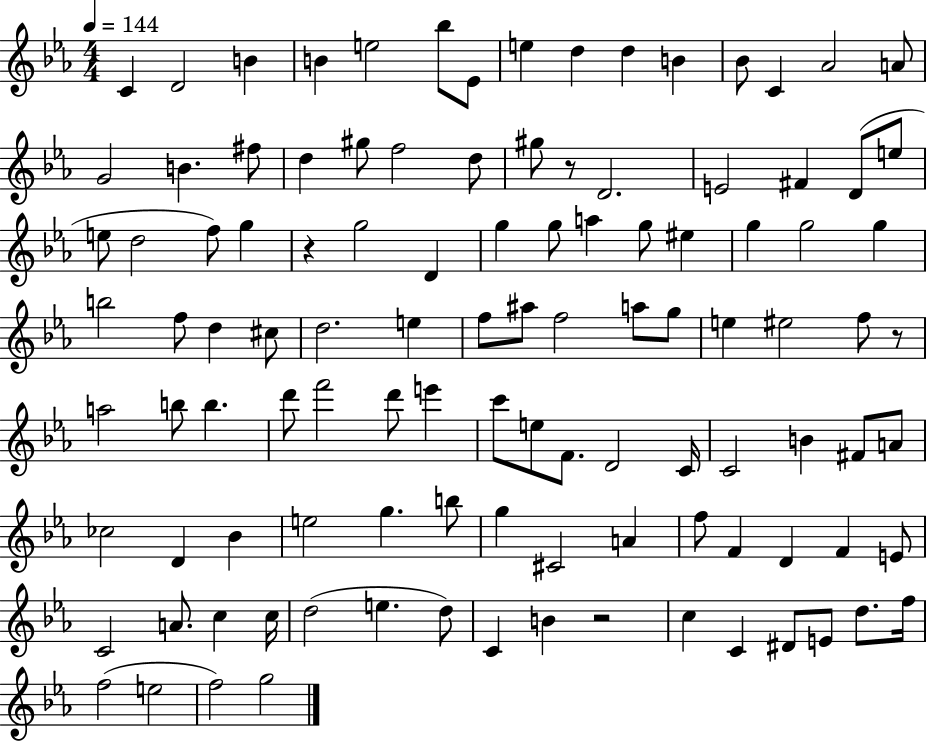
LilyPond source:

{
  \clef treble
  \numericTimeSignature
  \time 4/4
  \key ees \major
  \tempo 4 = 144
  c'4 d'2 b'4 | b'4 e''2 bes''8 ees'8 | e''4 d''4 d''4 b'4 | bes'8 c'4 aes'2 a'8 | \break g'2 b'4. fis''8 | d''4 gis''8 f''2 d''8 | gis''8 r8 d'2. | e'2 fis'4 d'8( e''8 | \break e''8 d''2 f''8) g''4 | r4 g''2 d'4 | g''4 g''8 a''4 g''8 eis''4 | g''4 g''2 g''4 | \break b''2 f''8 d''4 cis''8 | d''2. e''4 | f''8 ais''8 f''2 a''8 g''8 | e''4 eis''2 f''8 r8 | \break a''2 b''8 b''4. | d'''8 f'''2 d'''8 e'''4 | c'''8 e''8 f'8. d'2 c'16 | c'2 b'4 fis'8 a'8 | \break ces''2 d'4 bes'4 | e''2 g''4. b''8 | g''4 cis'2 a'4 | f''8 f'4 d'4 f'4 e'8 | \break c'2 a'8. c''4 c''16 | d''2( e''4. d''8) | c'4 b'4 r2 | c''4 c'4 dis'8 e'8 d''8. f''16 | \break f''2( e''2 | f''2) g''2 | \bar "|."
}